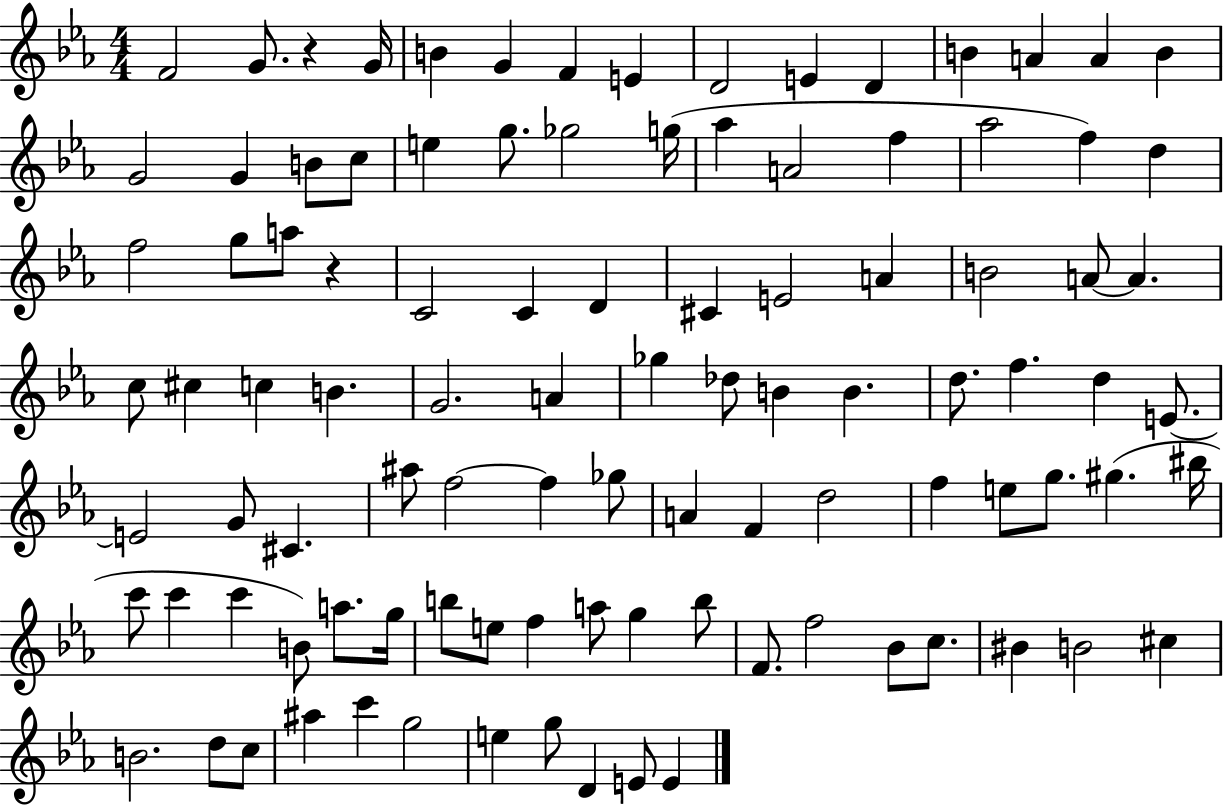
F4/h G4/e. R/q G4/s B4/q G4/q F4/q E4/q D4/h E4/q D4/q B4/q A4/q A4/q B4/q G4/h G4/q B4/e C5/e E5/q G5/e. Gb5/h G5/s Ab5/q A4/h F5/q Ab5/h F5/q D5/q F5/h G5/e A5/e R/q C4/h C4/q D4/q C#4/q E4/h A4/q B4/h A4/e A4/q. C5/e C#5/q C5/q B4/q. G4/h. A4/q Gb5/q Db5/e B4/q B4/q. D5/e. F5/q. D5/q E4/e. E4/h G4/e C#4/q. A#5/e F5/h F5/q Gb5/e A4/q F4/q D5/h F5/q E5/e G5/e. G#5/q. B#5/s C6/e C6/q C6/q B4/e A5/e. G5/s B5/e E5/e F5/q A5/e G5/q B5/e F4/e. F5/h Bb4/e C5/e. B#4/q B4/h C#5/q B4/h. D5/e C5/e A#5/q C6/q G5/h E5/q G5/e D4/q E4/e E4/q